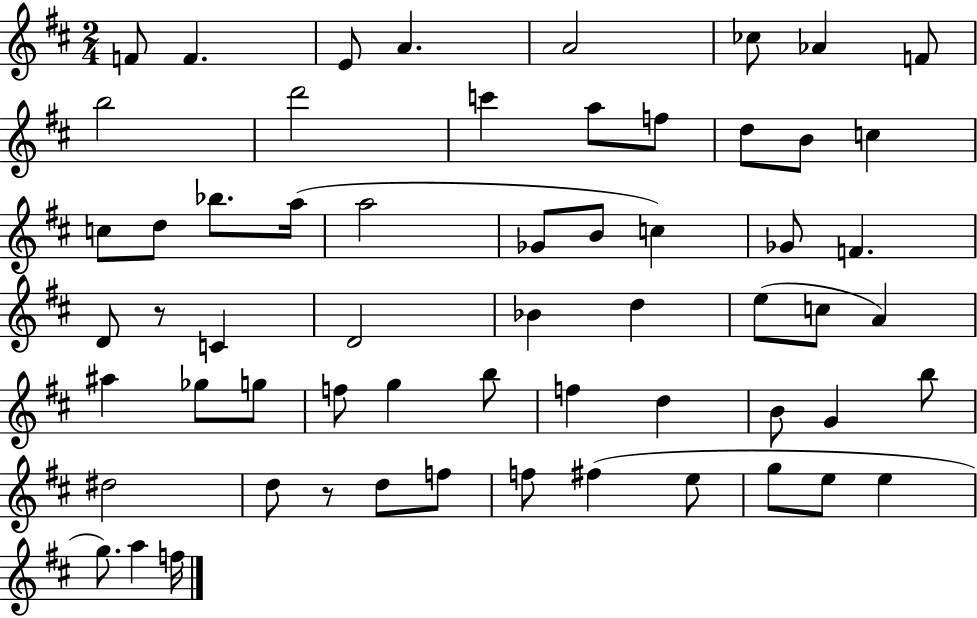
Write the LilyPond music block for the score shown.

{
  \clef treble
  \numericTimeSignature
  \time 2/4
  \key d \major
  f'8 f'4. | e'8 a'4. | a'2 | ces''8 aes'4 f'8 | \break b''2 | d'''2 | c'''4 a''8 f''8 | d''8 b'8 c''4 | \break c''8 d''8 bes''8. a''16( | a''2 | ges'8 b'8 c''4) | ges'8 f'4. | \break d'8 r8 c'4 | d'2 | bes'4 d''4 | e''8( c''8 a'4) | \break ais''4 ges''8 g''8 | f''8 g''4 b''8 | f''4 d''4 | b'8 g'4 b''8 | \break dis''2 | d''8 r8 d''8 f''8 | f''8 fis''4( e''8 | g''8 e''8 e''4 | \break g''8.) a''4 f''16 | \bar "|."
}